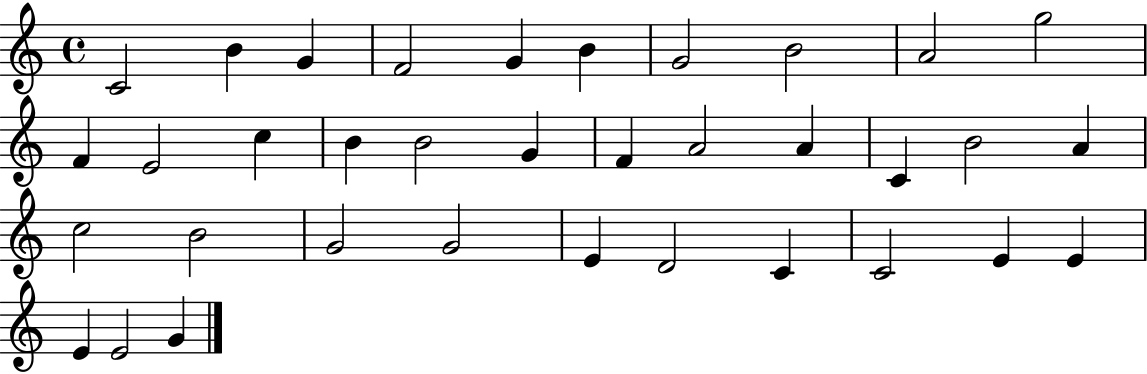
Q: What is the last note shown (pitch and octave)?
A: G4